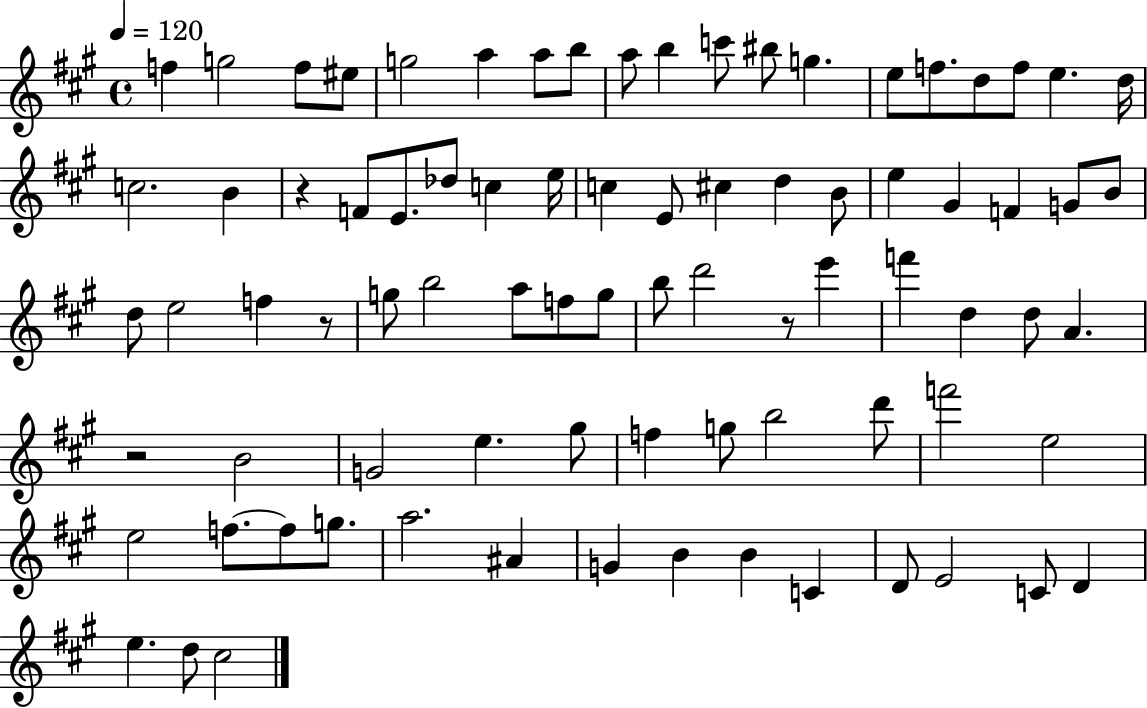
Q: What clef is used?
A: treble